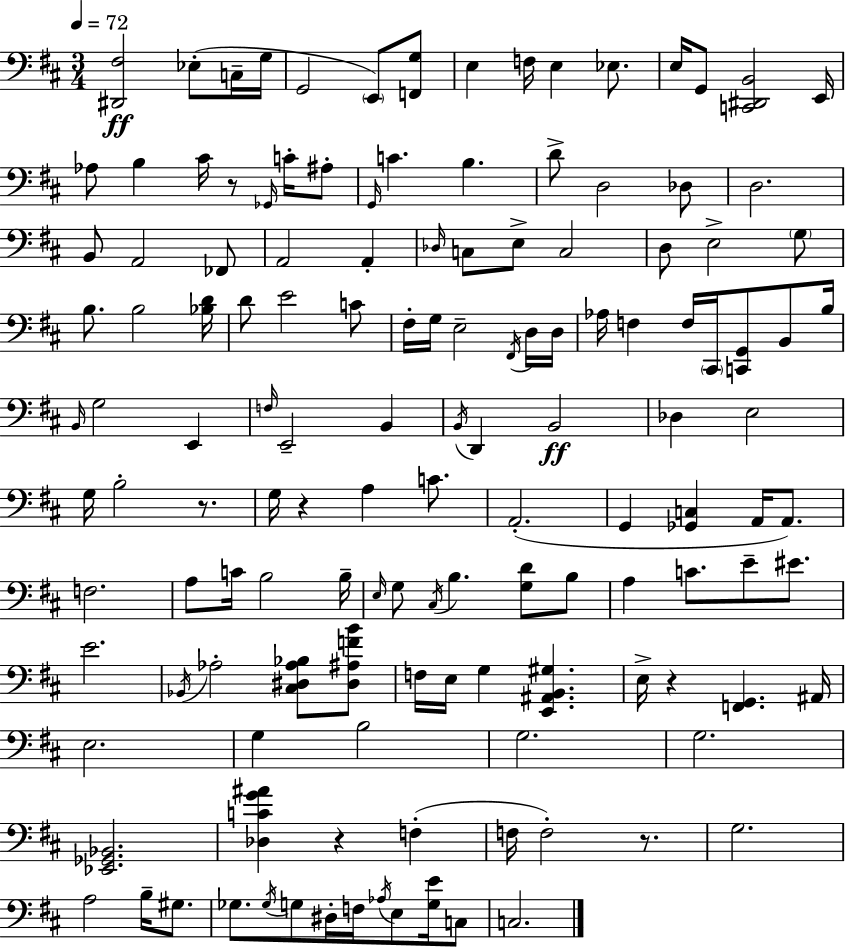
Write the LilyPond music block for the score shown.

{
  \clef bass
  \numericTimeSignature
  \time 3/4
  \key d \major
  \tempo 4 = 72
  <dis, fis>2\ff ees8-.( c16-- g16 | g,2 \parenthesize e,8) <f, g>8 | e4 f16 e4 ees8. | e16 g,8 <c, dis, b,>2 e,16 | \break aes8 b4 cis'16 r8 \grace { ges,16 } c'16-. ais8-. | \grace { g,16 } c'4. b4. | d'8-> d2 des8 | d2. | \break b,8 a,2 fes,8 | a,2 a,4-. | \grace { des16 } c8 e8-> c2 | d8 e2-> \parenthesize g8 | \break b8. b2 <bes d'>16 | d'8 e'2 c'8 | fis16-. g16 e2-- \acciaccatura { fis,16 } d16 d16 | aes16 f4 f16 \parenthesize cis,16 <c, g,>8 b,8 b16 | \break \grace { b,16 } g2 e,4 | \grace { f16 } e,2-- b,4 | \acciaccatura { b,16 } d,4 b,2\ff | des4 e2 | \break g16 b2-. r8. | g16 r4 a4 c'8. | a,2.-.( | g,4 <ges, c>4 a,16 a,8.) | \break f2. | a8 c'16 b2 b16-- | \grace { e16 } g8 \acciaccatura { cis16 } b4. <g d'>8 b8 | a4 c'8. e'8-- eis'8. | \break e'2. | \acciaccatura { bes,16 } aes2-. <cis dis aes bes>8 <dis ais f' b'>8 | f16 e16 g4 <e, ais, b, gis>4. | e16-> r4 <f, g,>4. ais,16 | \break e2. | g4 b2 | g2. | g2. | \break <ees, ges, bes,>2. | <des c' g' ais'>4 r4 f4-.( | f16 f2-.) r8. | g2. | \break a2 b16-- gis8. | ges8. \acciaccatura { ges16 } g8 dis16-. f16 \acciaccatura { aes16 } e8 <g e'>16 c8 | c2. | \bar "|."
}